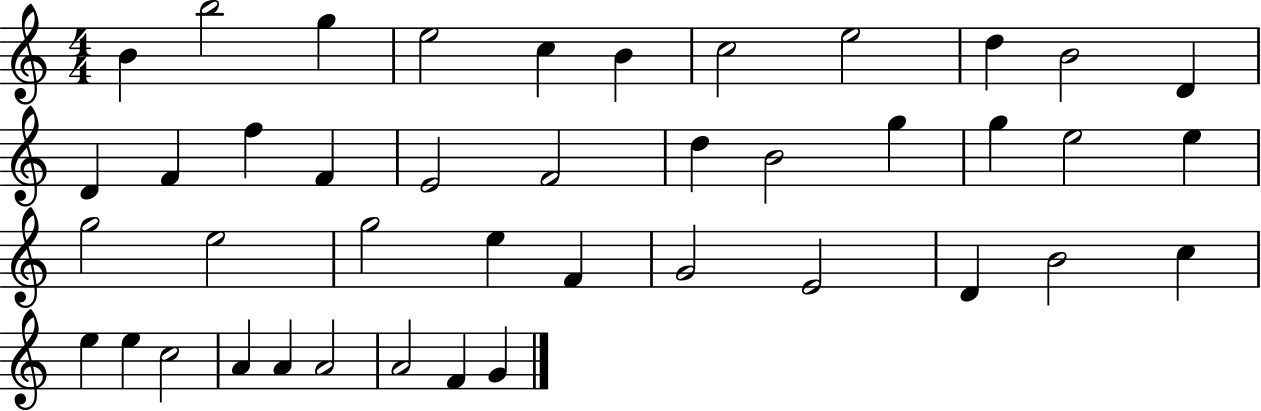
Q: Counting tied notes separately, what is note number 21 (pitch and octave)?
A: G5